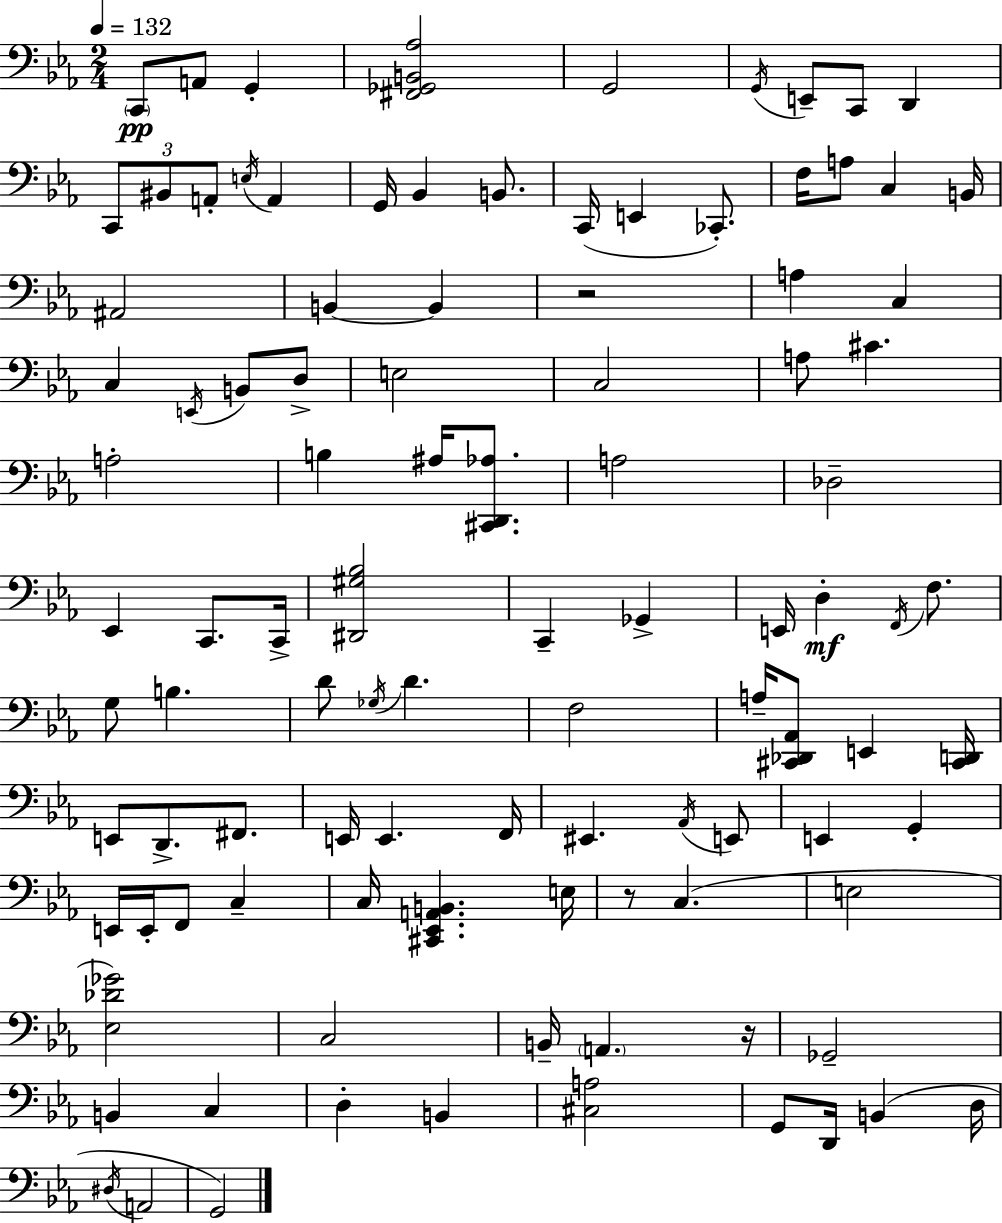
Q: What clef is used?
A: bass